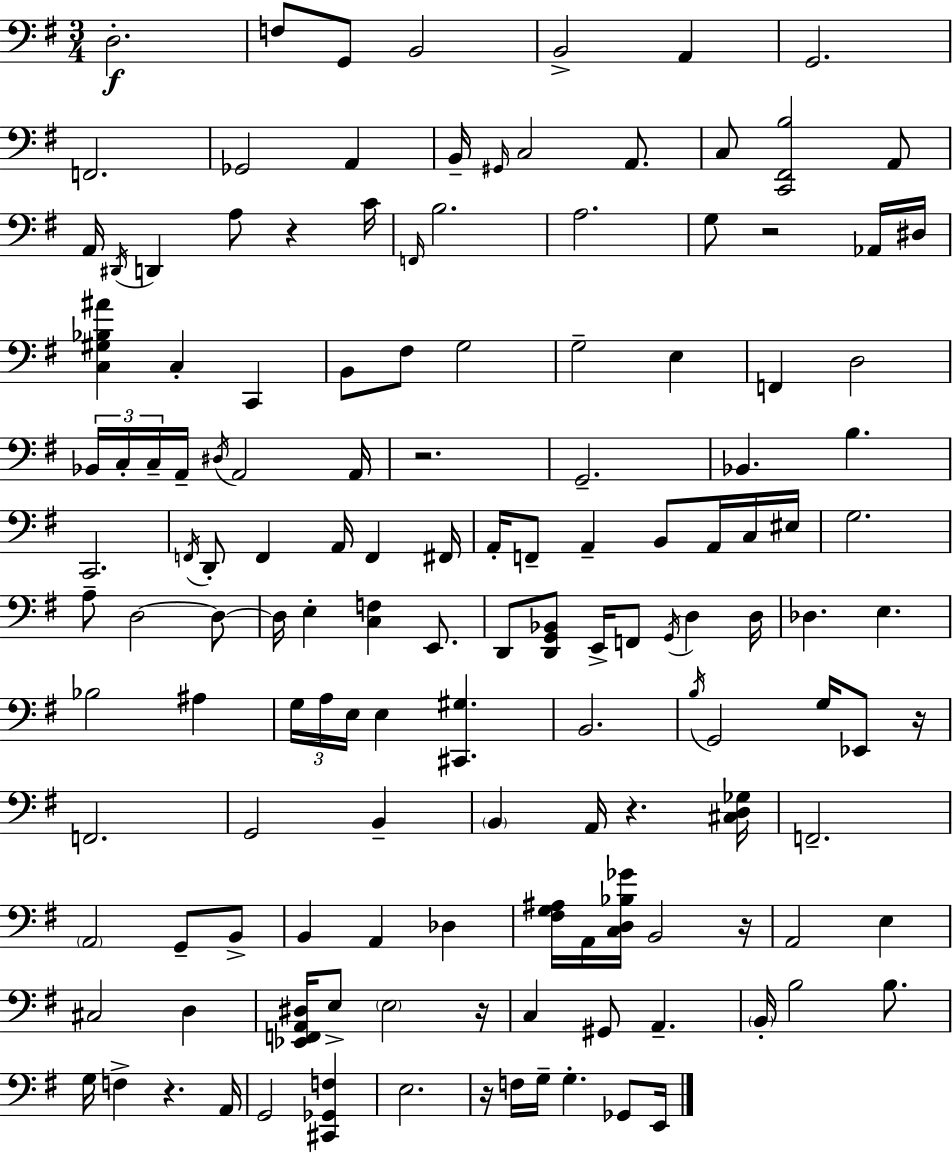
D3/h. F3/e G2/e B2/h B2/h A2/q G2/h. F2/h. Gb2/h A2/q B2/s {G#2/s} C3/h A2/e. C3/e [C2,F#2,B3]/h A2/e A2/s {D#2/s} D2/q A3/e R/q C4/s {F2/s} B3/h. A3/h. G3/e R/h Ab2/s D#3/s [C3,G#3,Bb3,A#4]/q C3/q C2/q B2/e F#3/e G3/h G3/h E3/q F2/q D3/h 3(Bb2/s C3/s C3/s) A2/s {D#3/s} A2/h A2/s R/h. G2/h. Bb2/q. B3/q. C2/h. {F2/s} D2/e F2/q A2/s F2/q F#2/s A2/s F2/e A2/q B2/e A2/s C3/s E#3/s G3/h. A3/e D3/h D3/e D3/s E3/q [C3,F3]/q E2/e. D2/e [D2,G2,Bb2]/e E2/s F2/e {G2/s} D3/q D3/s Db3/q. E3/q. Bb3/h A#3/q 3(G3/s A3/s E3/s) E3/q [C#2,G#3]/q. B2/h. {B3/s} G2/h G3/s Eb2/e R/s F2/h. G2/h B2/q B2/q A2/s R/q. [C#3,D3,Gb3]/s F2/h. A2/h G2/e B2/e B2/q A2/q Db3/q [F#3,G3,A#3]/s A2/s [C3,D3,Bb3,Gb4]/s B2/h R/s A2/h E3/q C#3/h D3/q [Eb2,F2,A2,D#3]/s E3/e E3/h R/s C3/q G#2/e A2/q. B2/s B3/h B3/e. G3/s F3/q R/q. A2/s G2/h [C#2,Gb2,F3]/q E3/h. R/s F3/s G3/s G3/q. Gb2/e E2/s